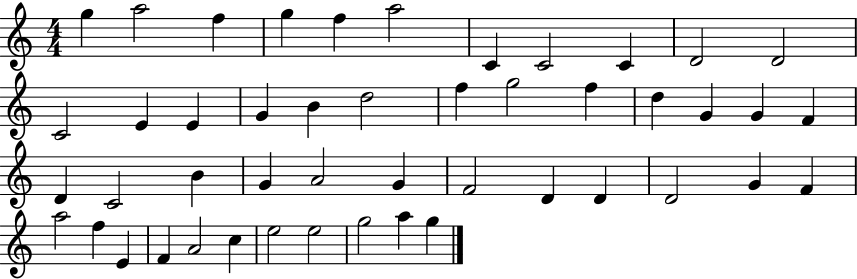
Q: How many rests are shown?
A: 0